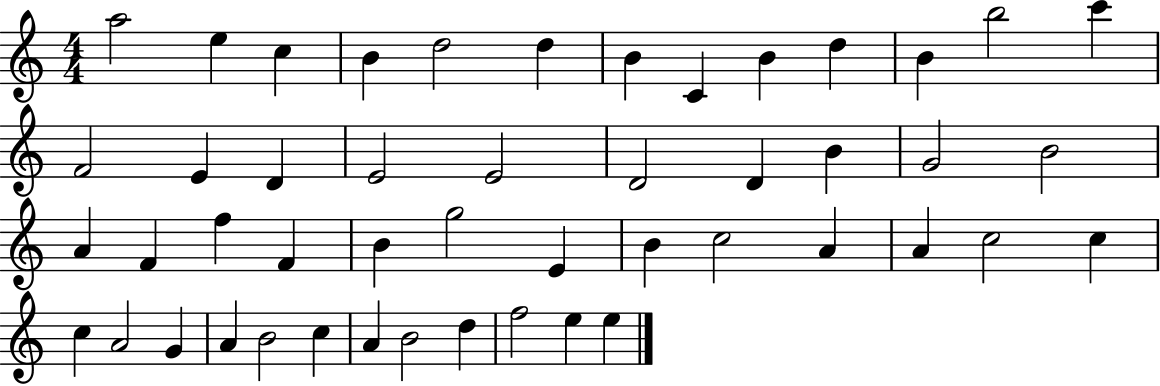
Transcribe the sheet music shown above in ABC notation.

X:1
T:
M:4/4
L:1/8
K:C
a4 e2 c2 | B2 d4 d2 | B2 C2 B2 d2 | B2 b4 c'2 |
F4 E2 D2 | E4 E4 | D4 D2 B2 | G4 B4 |
A2 F2 f2 F2 | B2 g4 E2 | B2 c4 A2 | A2 c4 c2 |
c2 A4 G2 | A2 B4 c2 | A2 B4 d2 | f4 e2 e2 |]